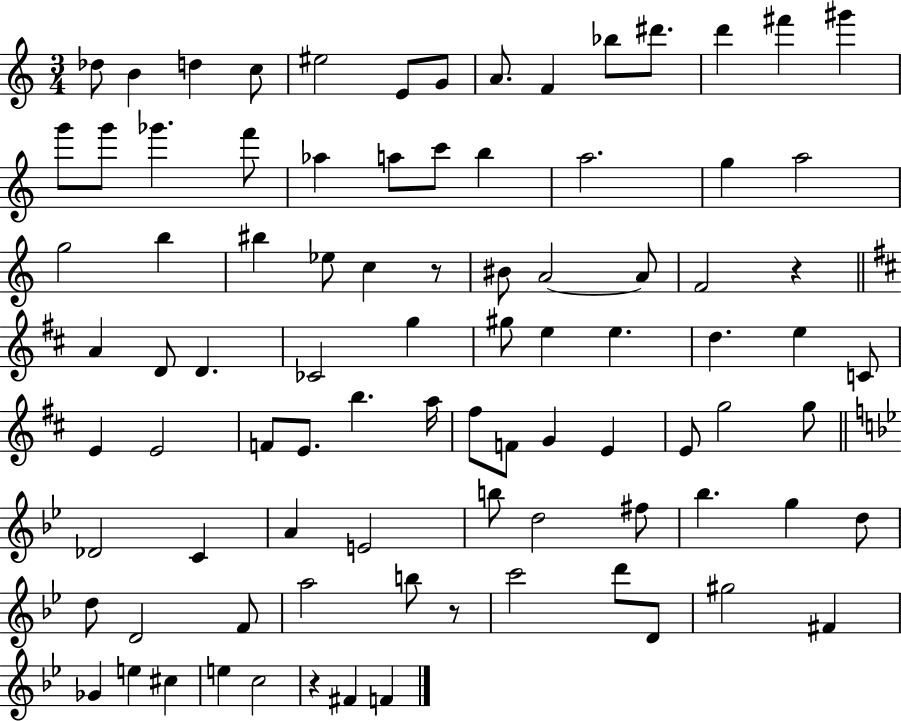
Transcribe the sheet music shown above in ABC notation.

X:1
T:
M:3/4
L:1/8
K:C
_d B2 =d2 c | ^e4 =E G | A3/2 F2 _b ^d'3/2 | d'2 ^f'2 ^g'2 |
g' g' _g'3 f' | _a2 =a c' b2 | a6 | g2 a4 |
g4 b2 | ^b2 _e c2 z | ^B A4- A | F4 z2 ||
K:Bm
A2 D D3 | _C4 g2 | ^g e2 e3 | d3 e2 =C |
E2 E4 | =F E3/2 b3 a/2 | f =F G2 E2 | E g4 g ||
K:Bb
_D4 C2 | A2 =E4 | =b d4 ^f | b3 g2 d |
d D4 F | a4 =b z | c'4 d' D | ^g4 ^F2 |
_G2 =e2 ^c2 | =e2 c4 | z2 ^F2 =F2 |]